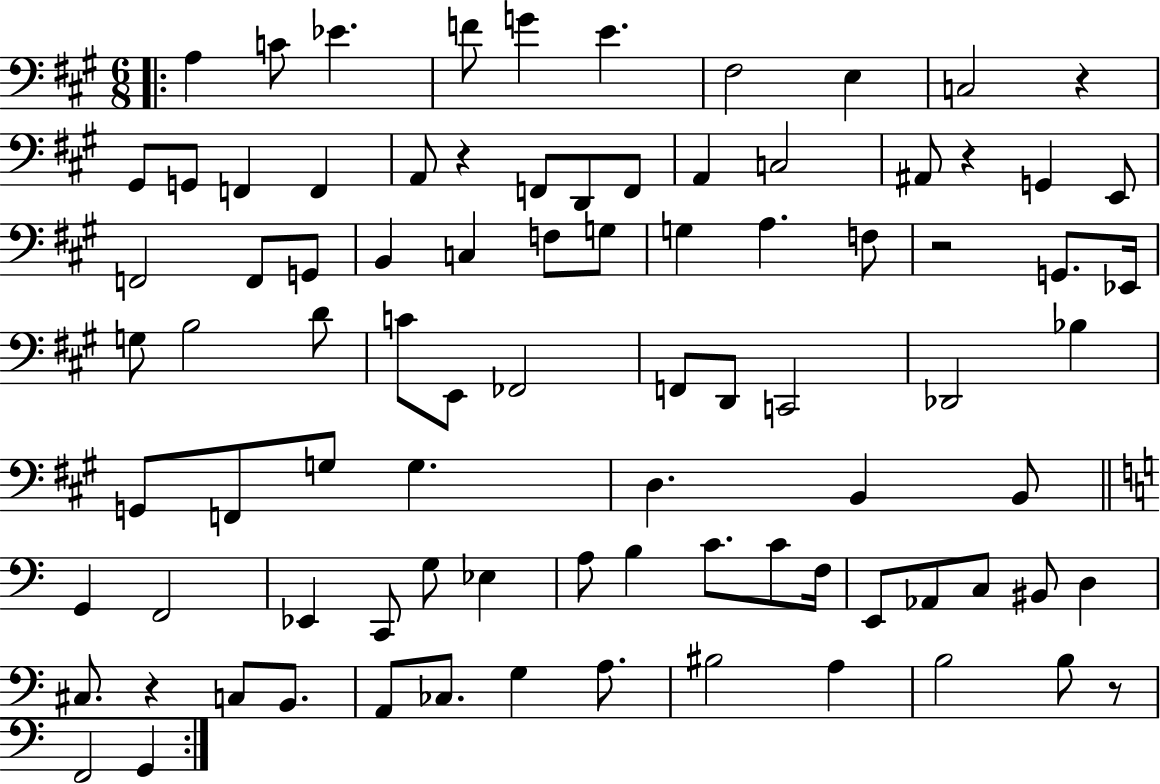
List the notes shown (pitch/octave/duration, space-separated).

A3/q C4/e Eb4/q. F4/e G4/q E4/q. F#3/h E3/q C3/h R/q G#2/e G2/e F2/q F2/q A2/e R/q F2/e D2/e F2/e A2/q C3/h A#2/e R/q G2/q E2/e F2/h F2/e G2/e B2/q C3/q F3/e G3/e G3/q A3/q. F3/e R/h G2/e. Eb2/s G3/e B3/h D4/e C4/e E2/e Fb2/h F2/e D2/e C2/h Db2/h Bb3/q G2/e F2/e G3/e G3/q. D3/q. B2/q B2/e G2/q F2/h Eb2/q C2/e G3/e Eb3/q A3/e B3/q C4/e. C4/e F3/s E2/e Ab2/e C3/e B#2/e D3/q C#3/e. R/q C3/e B2/e. A2/e Cb3/e. G3/q A3/e. B#3/h A3/q B3/h B3/e R/e F2/h G2/q